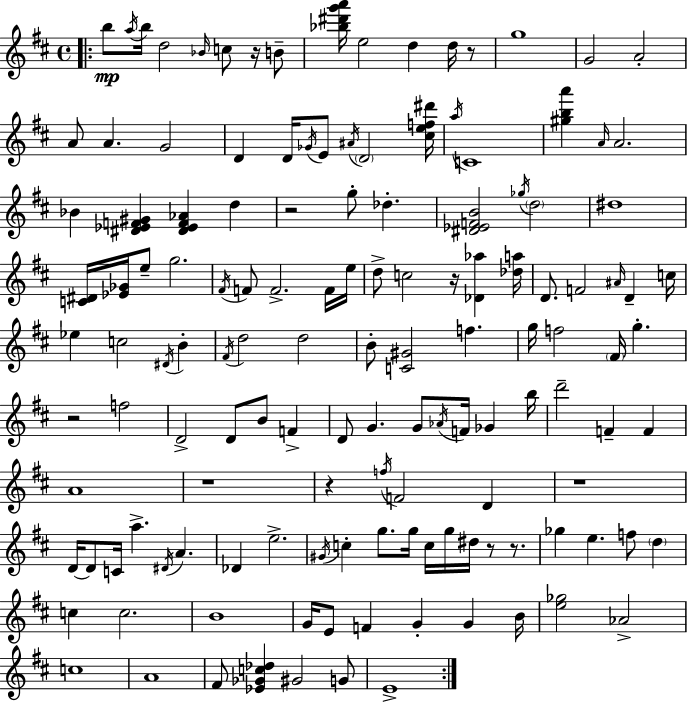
{
  \clef treble
  \time 4/4
  \defaultTimeSignature
  \key d \major
  \repeat volta 2 { \bar ".|:" b''8\mp \acciaccatura { a''16 } b''16 d''2 \grace { bes'16 } c''8 r16 b'8-- | <bes'' dis''' g''' a'''>16 e''2 d''4 d''16 r8 | g''1 | g'2 a'2-. | \break a'8 a'4. g'2 | d'4 d'16 \acciaccatura { ges'16 } e'8 \acciaccatura { ais'16 } \parenthesize d'2 <cis'' e'' f'' dis'''>16 | \acciaccatura { a''16 } c'1 | <gis'' b'' a'''>4 \grace { a'16 } a'2. | \break bes'4 <dis' ees' f' gis'>4 <dis' ees' f' aes'>4 d''4 | r2 g''8-. des''4.-. | <dis' ees' f' b'>2 \acciaccatura { ges''16 } \parenthesize d''2 | dis''1 | \break <c' dis'>16 <ees' ges'>16 e''8-- g''2. | \acciaccatura { fis'16 } f'8 f'2.-> f'16 e''16 | d''8-> c''2 r16 <des' aes''>4 <des'' a''>16 | d'8. f'2 \grace { ais'16 } d'4-- c''16 | \break ees''4 c''2 \acciaccatura { dis'16 } b'4-. | \acciaccatura { fis'16 } d''2 d''2 | b'8-. <c' gis'>2 f''4. | g''16 f''2 \parenthesize fis'16 g''4.-. | \break r2 f''2 | d'2-> d'8 b'8 f'4-> | d'8 g'4. g'8 \acciaccatura { aes'16 } f'16 ges'4 b''16 | d'''2-- f'4-- f'4 | \break a'1 | r1 | r4 \acciaccatura { f''16 } f'2 d'4 | r1 | \break d'16~ d'8 c'16 a''4.-> \acciaccatura { dis'16 } a'4. | des'4 e''2.-> | \acciaccatura { gis'16 } c''4-. g''8. g''16 c''16 g''16 dis''16 r8 r8. | ges''4 e''4. f''8 \parenthesize d''4 | \break c''4 c''2. | b'1 | g'16 e'8 f'4 g'4-. g'4 b'16 | <e'' ges''>2 aes'2-> | \break c''1 | a'1 | fis'8 <ees' ges' c'' des''>4 gis'2 g'8 | e'1-> | \break }
}